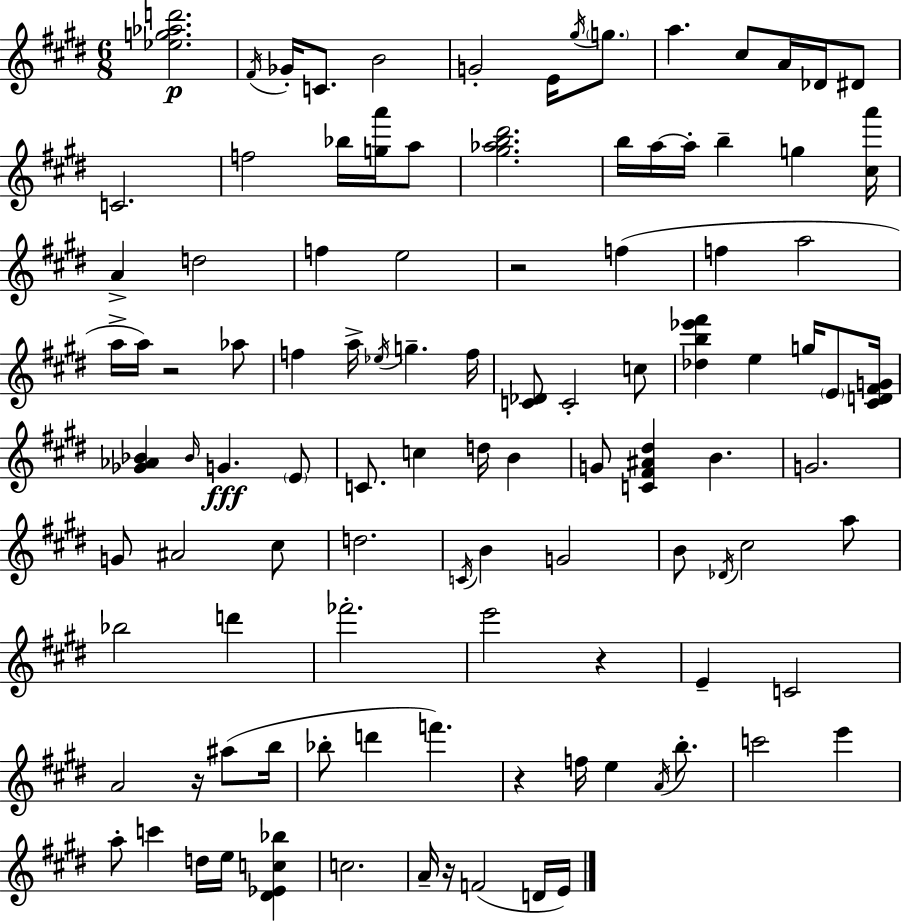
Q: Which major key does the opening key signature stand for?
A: E major